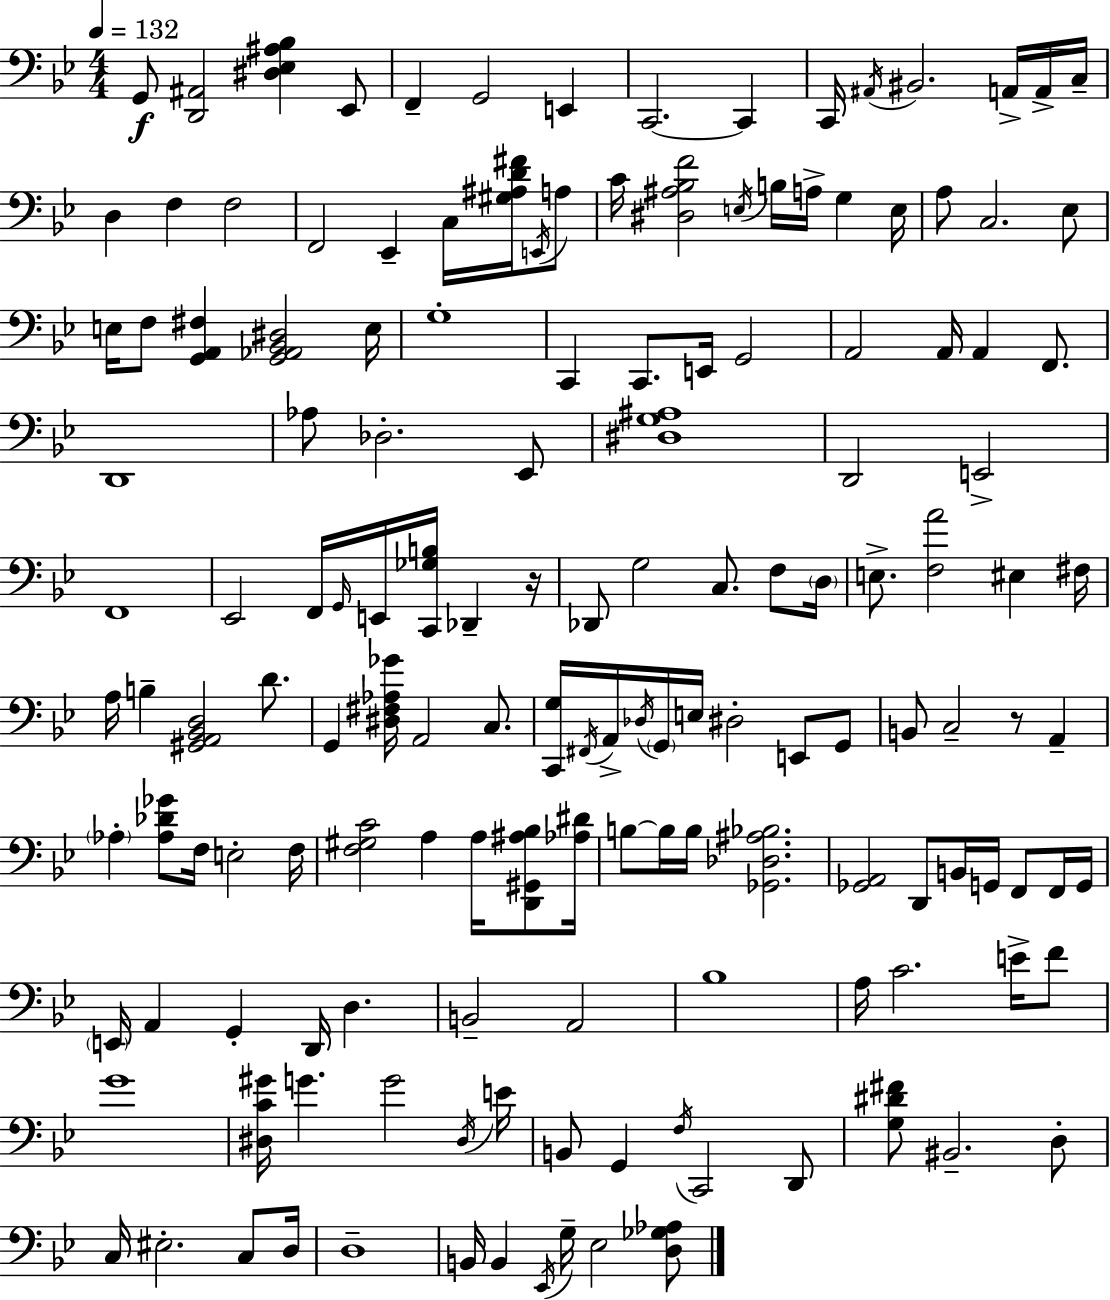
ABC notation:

X:1
T:
M:4/4
L:1/8
Q:1/4=132
K:Gm clef=bass
!f!G,, [D,,^A,,]4 [^D,E,^A,B,]2 E,, | !tenuto!F,,2 G,,4 =E,,2 | C,,6- C,,2 | C,,/2 {/^A,,/2} ^B,,6 !accent!=A,,/2 !accent!=A,,/2 !tenuto!C,/2 |
D,2 F,2 F,4 | F,,4 !tenuto!E,,2 C,/2 [^G,^A,D^F]/2 {/=E,,/2} =A, | C/2 [^D,^A,B,F]4 {/=E,/2} =B,/2 !accent!=A,/2 G,2 =E,/2 | A, C,6 E, |
=E,/2 F, [G,,A,,^F,]2 [G,,_A,,B,,^D,]4 =E,/2 | .G,8 | C,,2 C,,3/2 =E,,/2 G,,4 | A,,4 A,,/2 A,,2 F,,3/2 |
D,,8 | _A, ._D,6 E,, | [^D,G,^A,]8 | D,,4 !accent!=E,,4 |
F,,8 | E,,4 F,,/2 {G,,/2} =E,,/2 [C,,_G,=B,]/2 !tenuto!_D,,2 z/2 | _D,, G,4 C,3/2 F, =D,/2 | !accent!=E,3/2 [F,A]4 ^E,2 ^F,/2 |
A,/2 !tenuto!=B,2 [^G,,A,,_B,,D,]4 D3/2 | G,,2 [^D,^F,_A,_G]/2 =A,,4 C,3/2 | [C,,G,]/2 {/^F,,/2} !accent!A,,/2 {/_D,/2} G,,/2 =E,/2 .^D,4 =E,, G,, | =B,, !tenuto!C,4 z !tenuto!A,,2 |
._A,2 [_A,_D_G] F,/2 .=E,4 F,/2 | [F,^G,C]4 A,2 A,/2 [D,,^G,,^A,B,] [_A,^D]/2 | =B,- =B,/2 =B,/2 [_G,,_D,^A,_B,]6 | [_G,,A,,]4 D,, =B,,/2 =G,,/2 F,, F,,/2 =G,,/2 |
=E,,/2 A,,2 .G,,2 D,,/2 D,3 | !tenuto!=B,,4 A,,4 | B,8 | A,/2 C6 !accent!=E/2 F |
G8 | [^D,C^G]/2 =G3 =G4 {/^D,/2} =E/2 | =B,, G,,2 {/F,/2} C,,4 D,, | [G,^D^F] !tenuto!^B,,6 .=D, |
C,/2 .^E,6 C, D,/2 | !tenuto!D,8 | =B,,/2 =B,,2 {/E,,/2} !tenuto!G,/2 E,4 [D,_G,_A,] |]